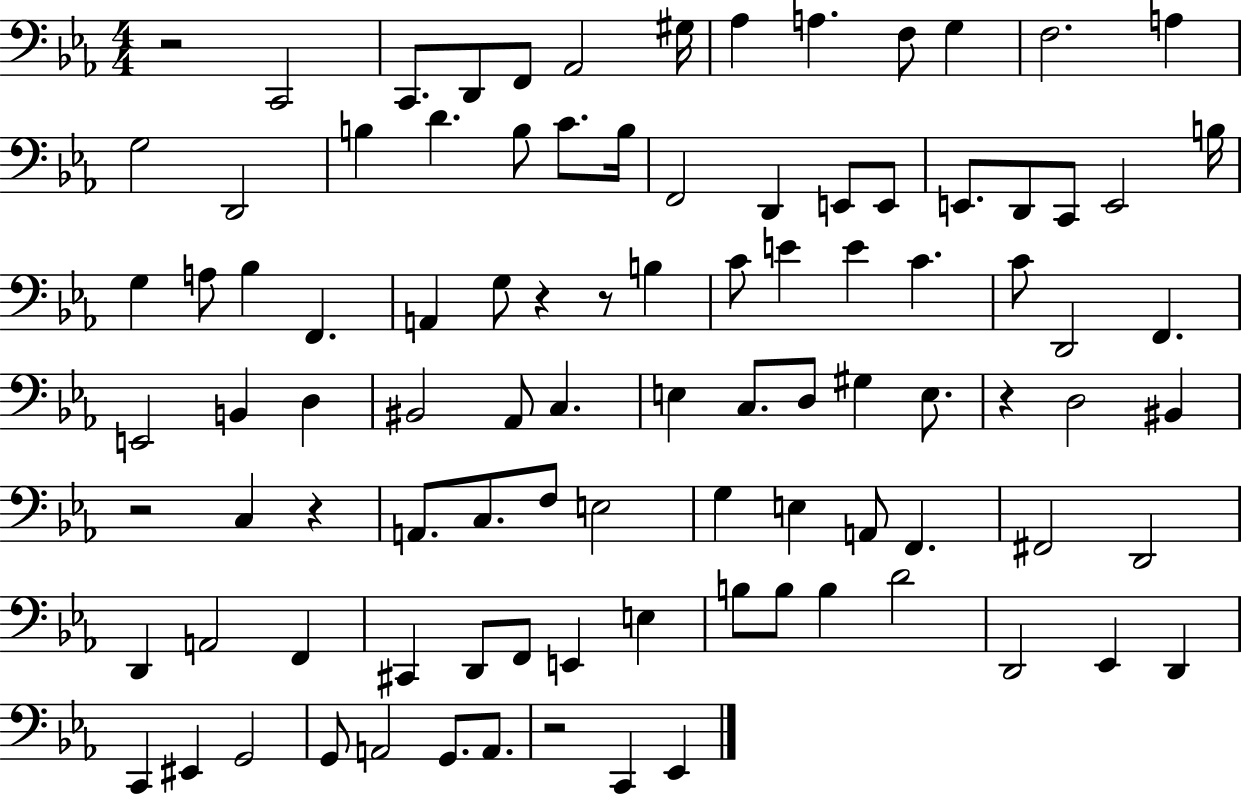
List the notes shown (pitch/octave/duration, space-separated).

R/h C2/h C2/e. D2/e F2/e Ab2/h G#3/s Ab3/q A3/q. F3/e G3/q F3/h. A3/q G3/h D2/h B3/q D4/q. B3/e C4/e. B3/s F2/h D2/q E2/e E2/e E2/e. D2/e C2/e E2/h B3/s G3/q A3/e Bb3/q F2/q. A2/q G3/e R/q R/e B3/q C4/e E4/q E4/q C4/q. C4/e D2/h F2/q. E2/h B2/q D3/q B#2/h Ab2/e C3/q. E3/q C3/e. D3/e G#3/q E3/e. R/q D3/h B#2/q R/h C3/q R/q A2/e. C3/e. F3/e E3/h G3/q E3/q A2/e F2/q. F#2/h D2/h D2/q A2/h F2/q C#2/q D2/e F2/e E2/q E3/q B3/e B3/e B3/q D4/h D2/h Eb2/q D2/q C2/q E#2/q G2/h G2/e A2/h G2/e. A2/e. R/h C2/q Eb2/q